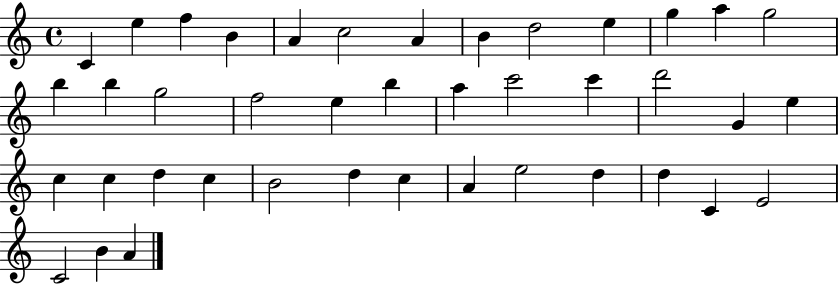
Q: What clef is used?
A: treble